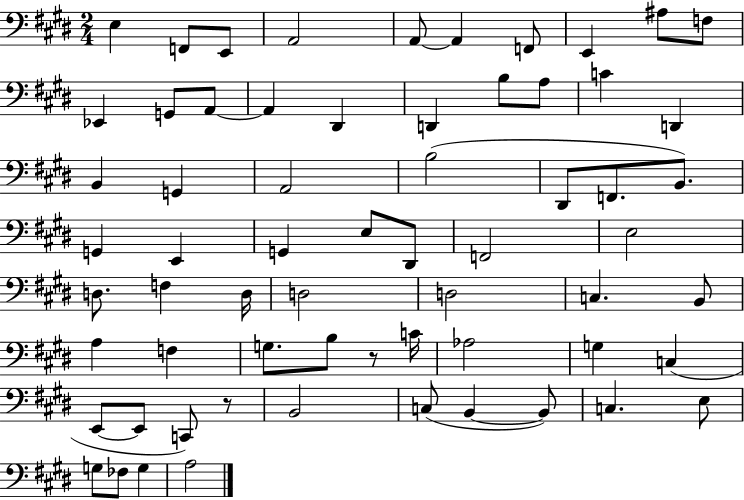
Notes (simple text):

E3/q F2/e E2/e A2/h A2/e A2/q F2/e E2/q A#3/e F3/e Eb2/q G2/e A2/e A2/q D#2/q D2/q B3/e A3/e C4/q D2/q B2/q G2/q A2/h B3/h D#2/e F2/e. B2/e. G2/q E2/q G2/q E3/e D#2/e F2/h E3/h D3/e. F3/q D3/s D3/h D3/h C3/q. B2/e A3/q F3/q G3/e. B3/e R/e C4/s Ab3/h G3/q C3/q E2/e E2/e C2/e R/e B2/h C3/e B2/q B2/e C3/q. E3/e G3/e Fb3/e G3/q A3/h